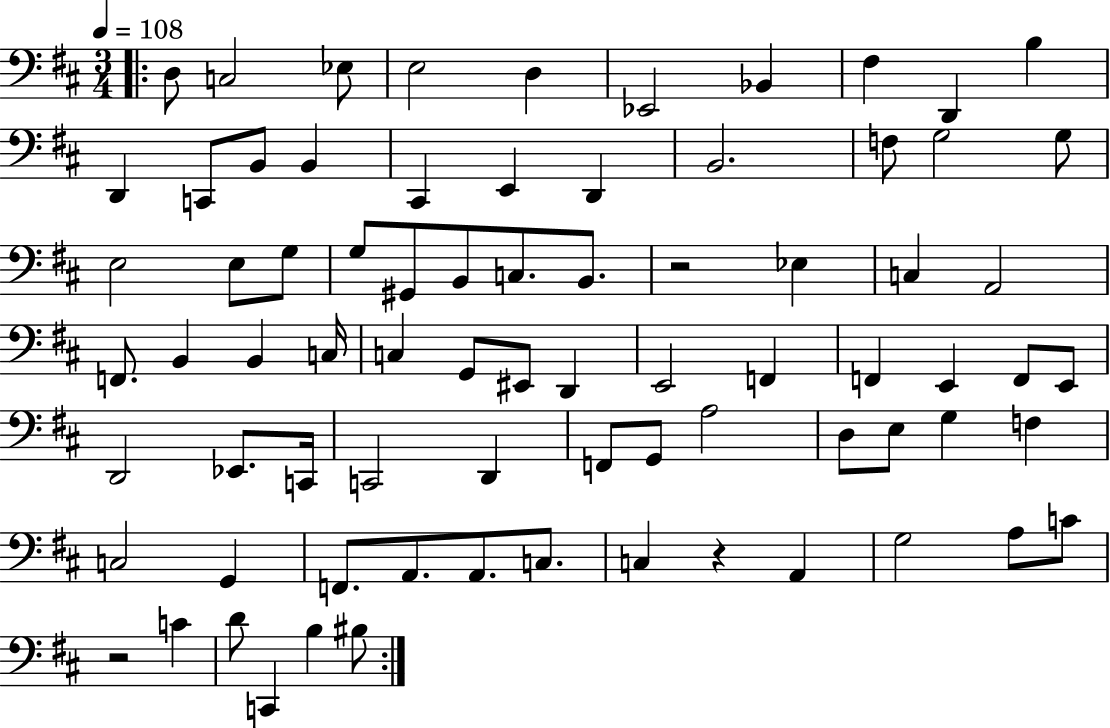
D3/e C3/h Eb3/e E3/h D3/q Eb2/h Bb2/q F#3/q D2/q B3/q D2/q C2/e B2/e B2/q C#2/q E2/q D2/q B2/h. F3/e G3/h G3/e E3/h E3/e G3/e G3/e G#2/e B2/e C3/e. B2/e. R/h Eb3/q C3/q A2/h F2/e. B2/q B2/q C3/s C3/q G2/e E#2/e D2/q E2/h F2/q F2/q E2/q F2/e E2/e D2/h Eb2/e. C2/s C2/h D2/q F2/e G2/e A3/h D3/e E3/e G3/q F3/q C3/h G2/q F2/e. A2/e. A2/e. C3/e. C3/q R/q A2/q G3/h A3/e C4/e R/h C4/q D4/e C2/q B3/q B#3/e